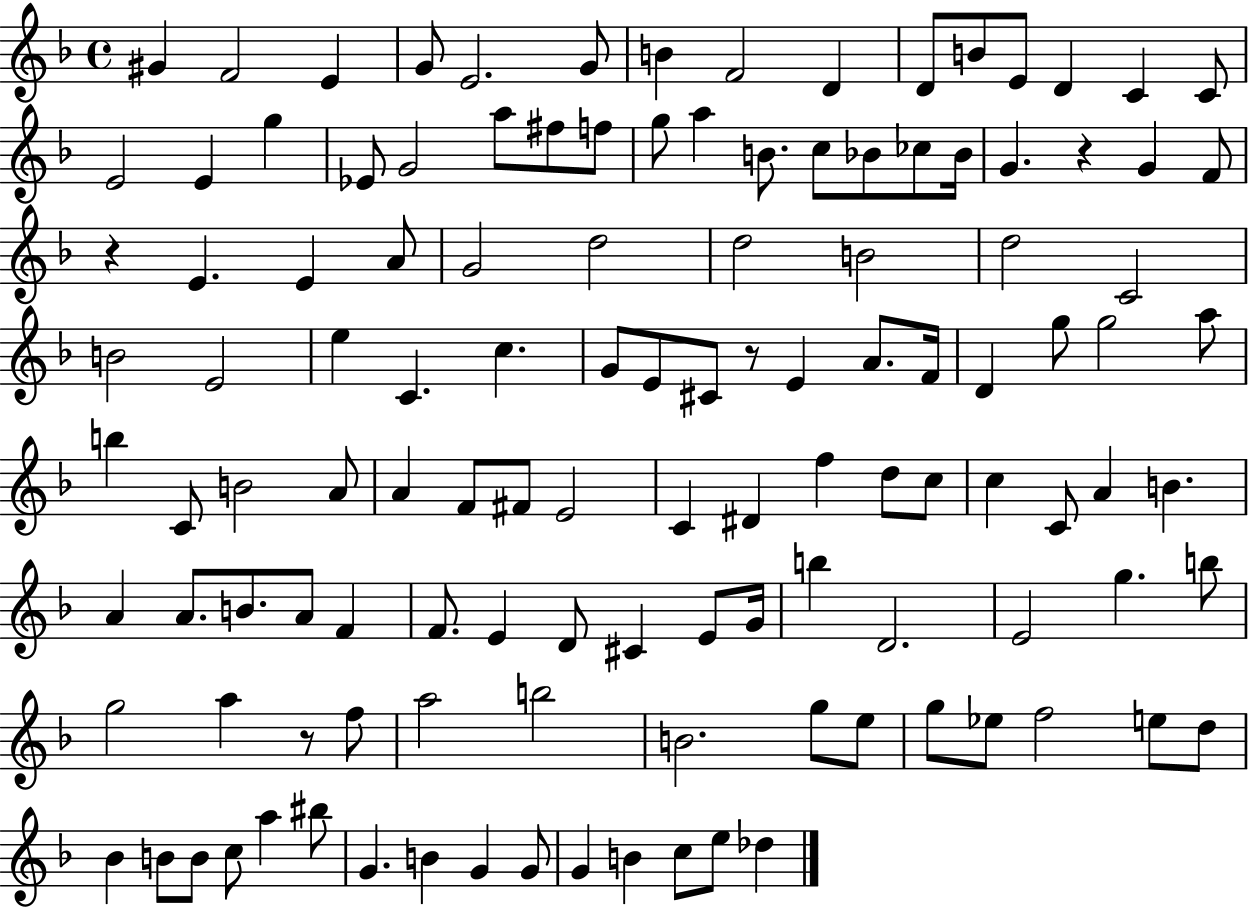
X:1
T:
M:C
L:1/8
K:F
^G2 F4 E2 | G E6 G | =B2 F4 D2 | D =B E D2 C2 C |
E4 E2 g2 | _E G4 a ^f =f | g a2 =B3/2 c _B _c _B/2 | G3 z2 G2 F |
z2 E3 E2 A | G4 d4 | d4 =B4 | d4 C4 |
=B4 E4 | e2 C3 c3 | G E ^C z E2 A3/2 F/2 | D2 g g4 a |
=b2 C =B4 A | A2 F ^F E4 | C2 ^D2 f2 =d c | c2 C A2 =B3 |
A2 A3/2 =B3/2 A F2 | F3/2 E2 D ^C2 E G/2 | =b2 D6 | E4 g3 =b |
g4 a2 z f | a4 =b4 | =B6 g e | g _e f4 =e d |
B2 =B =B c a2 ^b | G3 =B2 G2 G | G2 =B2 c e _d2 |]